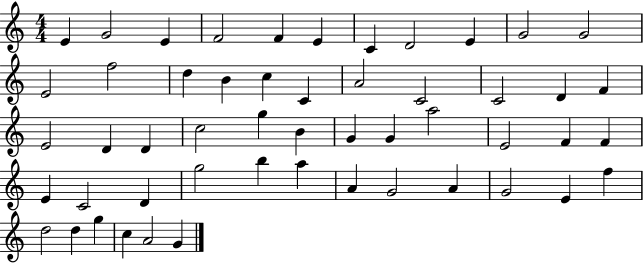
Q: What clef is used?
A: treble